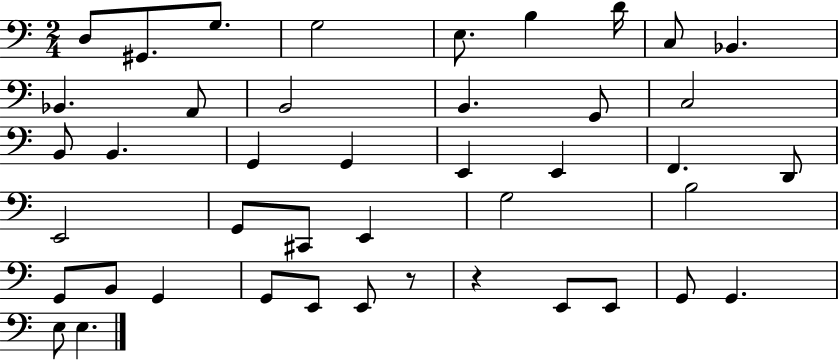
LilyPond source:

{
  \clef bass
  \numericTimeSignature
  \time 2/4
  \key c \major
  d8 gis,8. g8. | g2 | e8. b4 d'16 | c8 bes,4. | \break bes,4. a,8 | b,2 | b,4. g,8 | c2 | \break b,8 b,4. | g,4 g,4 | e,4 e,4 | f,4. d,8 | \break e,2 | g,8 cis,8 e,4 | g2 | b2 | \break g,8 b,8 g,4 | g,8 e,8 e,8 r8 | r4 e,8 e,8 | g,8 g,4. | \break e8 e4. | \bar "|."
}